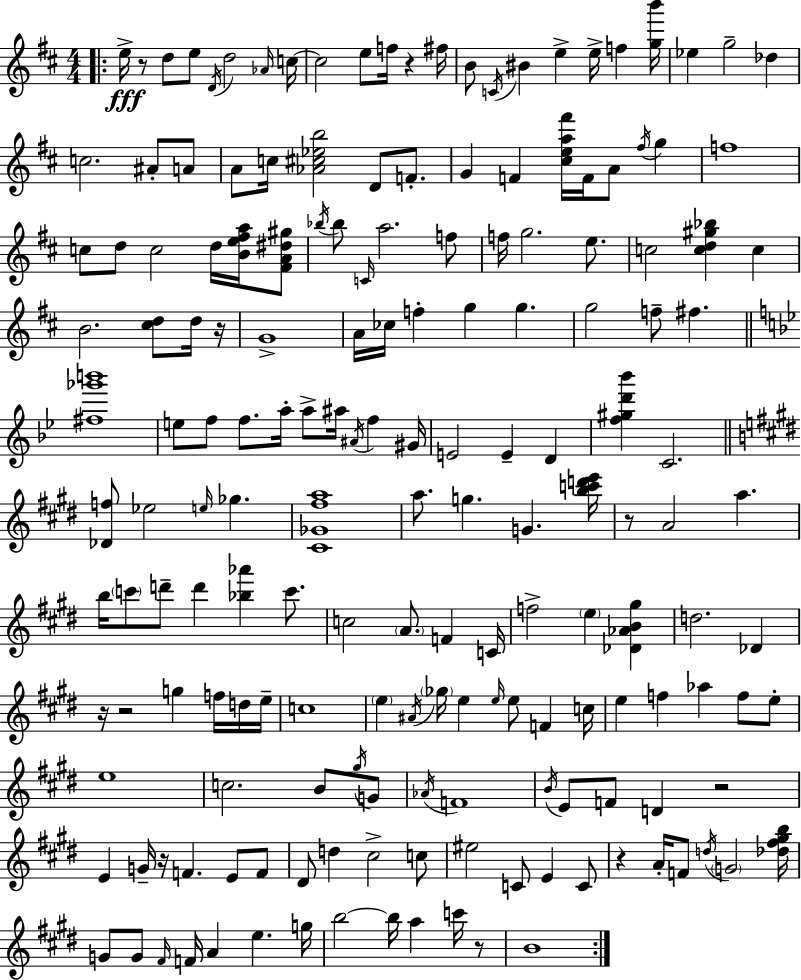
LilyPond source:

{
  \clef treble
  \numericTimeSignature
  \time 4/4
  \key d \major
  \repeat volta 2 { \bar ".|:" e''16->\fff r8 d''8 e''8 \acciaccatura { d'16 } d''2 \grace { aes'16 } c''16~ | c''2 e''8 f''16 r4 fis''16 | b'8 \acciaccatura { c'16 } bis'4 e''4-> e''16-> f''4 <g'' b'''>16 | ees''4 g''2-- des''4 | \break c''2. ais'8-. a'8 | a'8 c''16 <aes' cis'' ees'' b''>2 d'8 f'8.-. | g'4 f'4 <cis'' e'' a'' fis'''>16 f'16 a'8 \acciaccatura { fis''16 } g''4 | f''1 | \break c''8 d''8 c''2 d''16 <b' e'' fis'' a''>16 <fis' a' dis'' gis''>8 | \acciaccatura { bes''16 } bes''8 \grace { c'16 } a''2. f''8 | f''16 g''2. e''8. | c''2 <c'' d'' gis'' bes''>4 c''4 | \break b'2. <cis'' d''>8 d''16 r16 | g'1-> | a'16 ces''16 f''4-. g''4 g''4. | g''2 f''8-- fis''4. | \break \bar "||" \break \key bes \major <fis'' ges''' b'''>1 | e''8 f''8 f''8. a''16-. a''8-> ais''16 \acciaccatura { ais'16 } f''4 gis'16 | e'2 e'4-- d'4 | <f'' gis'' d''' bes'''>4 c'2. | \break \bar "||" \break \key e \major <des' f''>8 ees''2 \grace { e''16 } ges''4. | <cis' ges' fis'' a''>1 | a''8. g''4. g'4. <b'' c''' d''' e'''>16 | r8 a'2 a''4. | \break b''16 \parenthesize c'''8 d'''8-- d'''4 <bes'' aes'''>4 c'''8. | c''2 \parenthesize a'8. f'4 c'16 | f''2-> \parenthesize e''4 <des' aes' b' gis''>4 | d''2. des'4 | \break r16 r2 g''4 f''16 d''16 e''16-- | c''1 | \parenthesize e''4 \acciaccatura { ais'16 } \parenthesize ges''16 e''4 \grace { e''16 } e''8 f'4 c''16 | e''4 f''4 aes''4 f''8 e''8-. | \break e''1 | c''2. b'8 \acciaccatura { gis''16 } g'8 | \acciaccatura { aes'16 } f'1 | \acciaccatura { b'16 } e'8 f'8 d'4 r2 | \break e'4 g'16-- r16 f'4. e'8 f'8 | dis'8 d''4 cis''2-> c''8 | eis''2 c'8 e'4 c'8 | r4 a'16-. f'8 \acciaccatura { d''16 } \parenthesize g'2 <des'' fis'' gis'' b''>16 | \break g'8 g'8 \grace { fis'16 } f'16 a'4 e''4. g''16 | b''2~ b''16 a''4 c'''16 r8 | b'1 | }
}